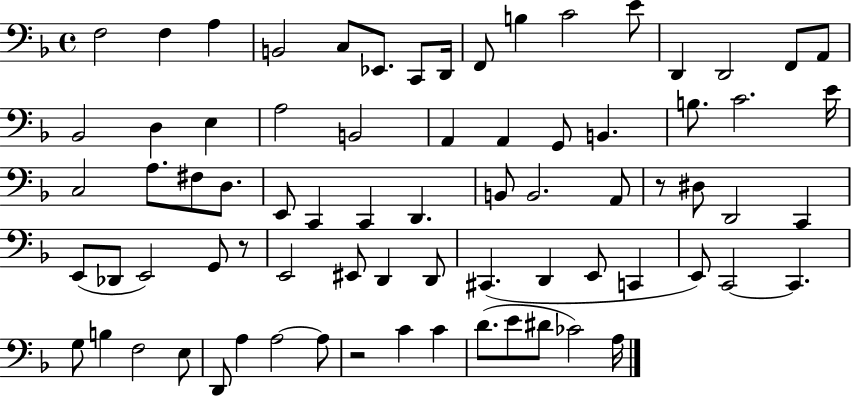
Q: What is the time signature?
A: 4/4